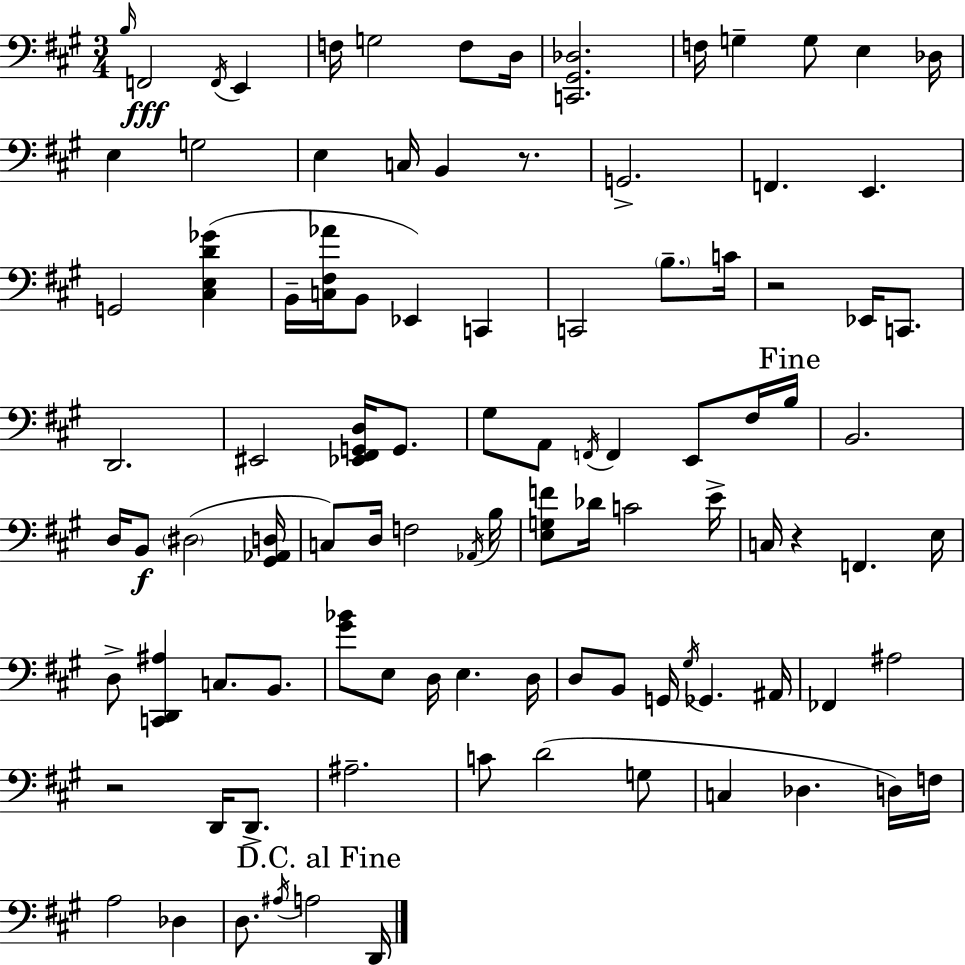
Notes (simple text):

{B3/s} F2/h {F2/s} E2/q F3/s G3/h F3/e D3/s [C2,G#2,Db3]/h. F3/s G3/q G3/e E3/q Db3/s E3/q G3/h E3/q C3/s B2/q R/e. G2/h. F2/q. E2/q. G2/h [C#3,E3,D4,Gb4]/q B2/s [C3,F#3,Ab4]/s B2/e Eb2/q C2/q C2/h B3/e. C4/s R/h Eb2/s C2/e. D2/h. E#2/h [Eb2,F#2,G2,D3]/s G2/e. G#3/e A2/e {F2/s} F2/q E2/e F#3/s B3/s B2/h. D3/s B2/e D#3/h [G#2,Ab2,D3]/s C3/e D3/s F3/h {Ab2/s} B3/s [E3,G3,F4]/e Db4/s C4/h E4/s C3/s R/q F2/q. E3/s D3/e [C2,D2,A#3]/q C3/e. B2/e. [G#4,Bb4]/e E3/e D3/s E3/q. D3/s D3/e B2/e G2/s {G#3/s} Gb2/q. A#2/s Fb2/q A#3/h R/h D2/s D2/e. A#3/h. C4/e D4/h G3/e C3/q Db3/q. D3/s F3/s A3/h Db3/q D3/e. {A#3/s} A3/h D2/s